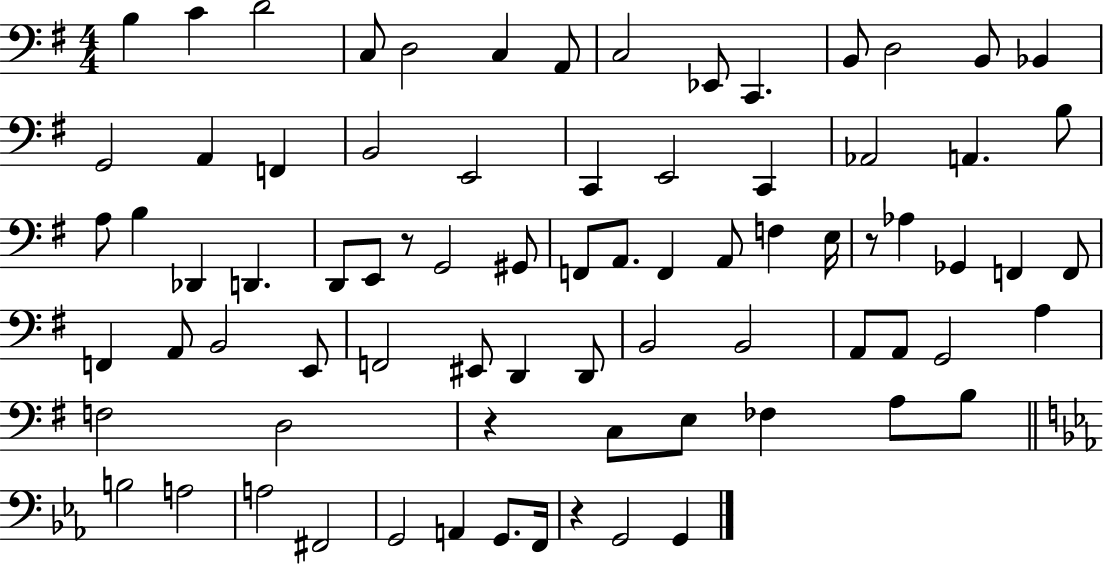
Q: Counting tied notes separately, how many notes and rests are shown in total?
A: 78